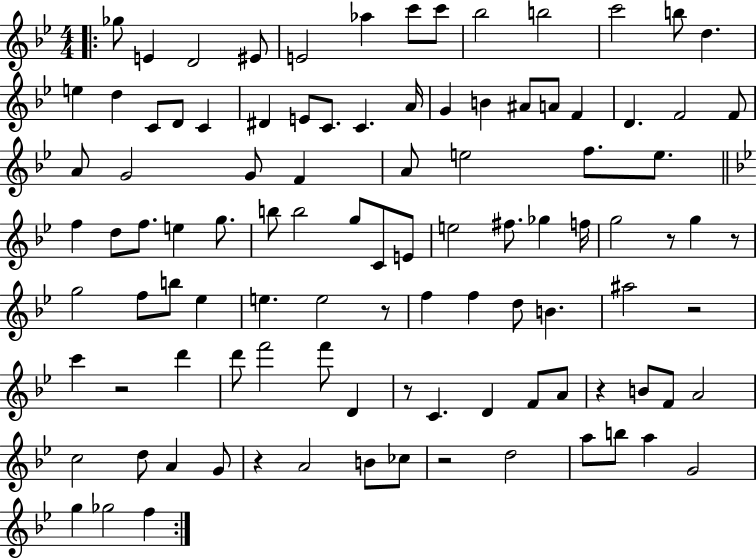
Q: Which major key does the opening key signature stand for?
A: Bb major